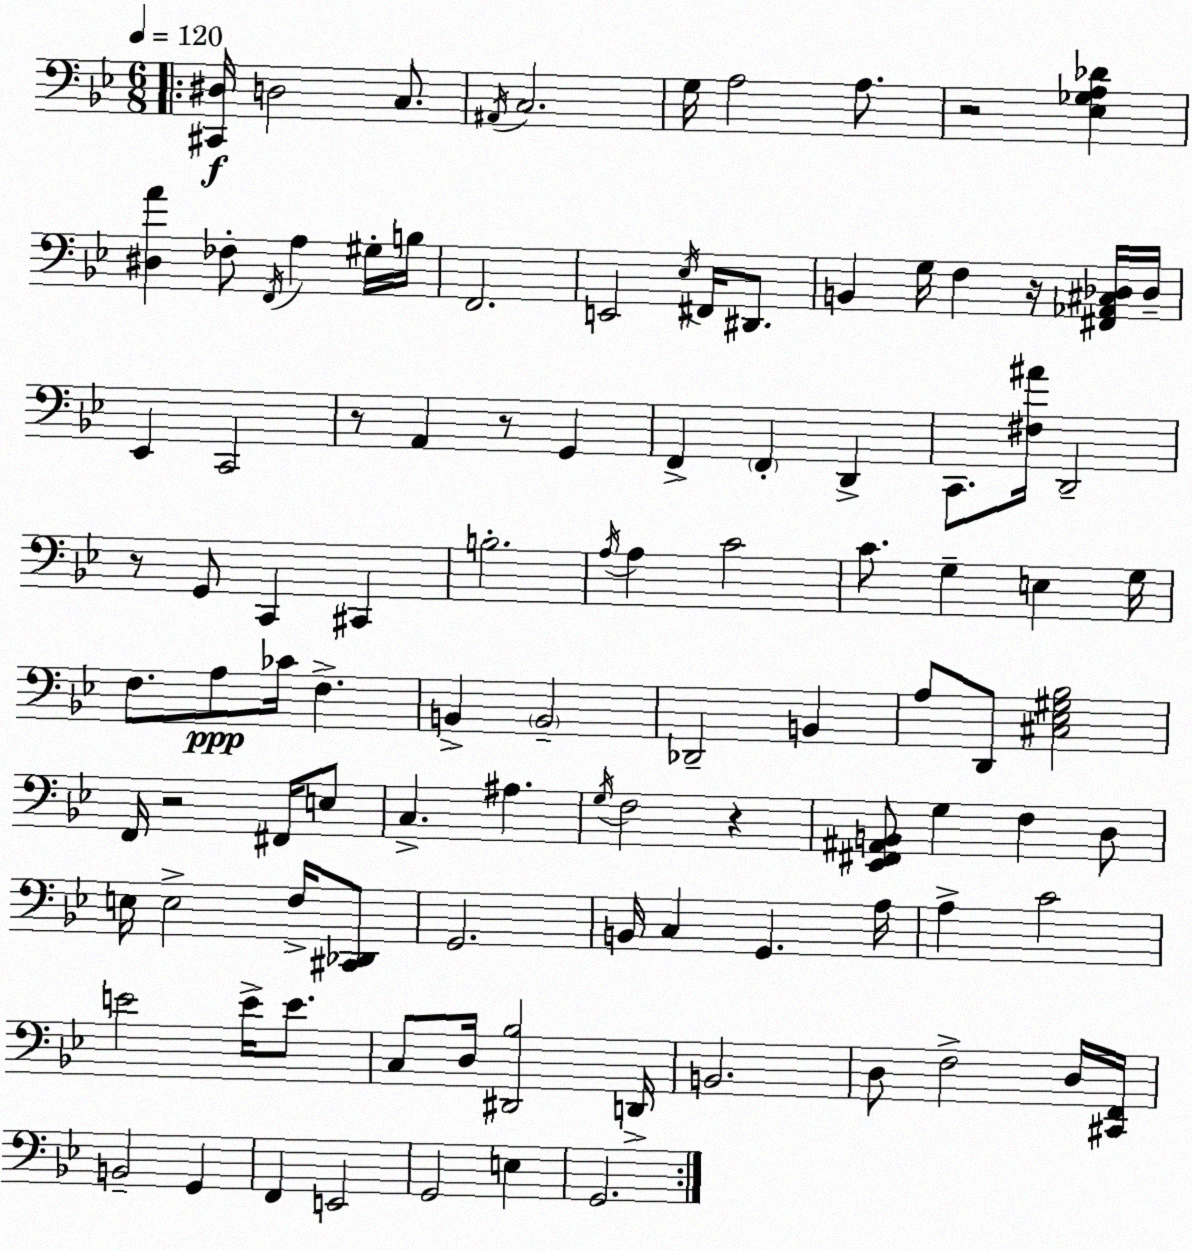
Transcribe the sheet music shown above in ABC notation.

X:1
T:
M:6/8
L:1/8
Q:1/4=120
K:Gm clef=bass
|: !f![^C,,^D,]/2 =D,4 =C,3/2 | {/^A,,/2} C,6 | G,/2 A,4 A,3/2 | z4 [E,_G,A,_D]2 |
[^D,A]2 ._F, {/=F,,/2} A,2 .^G,/2 =B,/2 | F,,6 | =E,,4 {/_E,/2} ^F,,/2 ^D,,3/2 | =B,,2 G,/2 F,2 z/2 [^F,,_A,,^C,_D,]/2 !tenuto!_D,/2 |
E,,2 C,,4 | z A,,2 z G,,2 | !accent!F,,2 .F,,2 !accent!D,,2 | C,,3/2 [^F,^A]/2 !tenuto!D,,4 |
z G,, C,,2 ^C,,2 | .=B,6 | {/A,/2} A,2 C4 | C3/2 !tenuto!G,2 =E,2 G,/2 |
F,3/2 !ppp!A, _C/2 !accent!F,3 | !accent!=B,,2 !tenuto!=B,,4 | !tenuto!_D,,4 =B,,2 | A, D,, [^C,E,^G,B,]4 |
F,,/2 z4 ^F,,/2 =E, | !accent!C,3 ^A,3 | {/G,/2} F,4 z2 | [E,,^F,,^A,,=B,,] G,2 =F,2 D, |
=E,/2 !accent!=E,4 !accent!F,/2 [^C,,_D,,] | G,,6 | =B,,/2 C,2 G,,3 A,/2 | !accent!A,2 C4 |
=E4 !accent!=E/2 =E3/2 | C, D,/2 [^D,,B,]4 !accent!=D,,/2 | =B,,6 | D, !accent!F,4 D,/2 [^C,,F,,]/2 |
!tenuto!=B,,4 G,,2 | F,,2 =E,,4 | G,,4 =E,2 | G,,6 :|